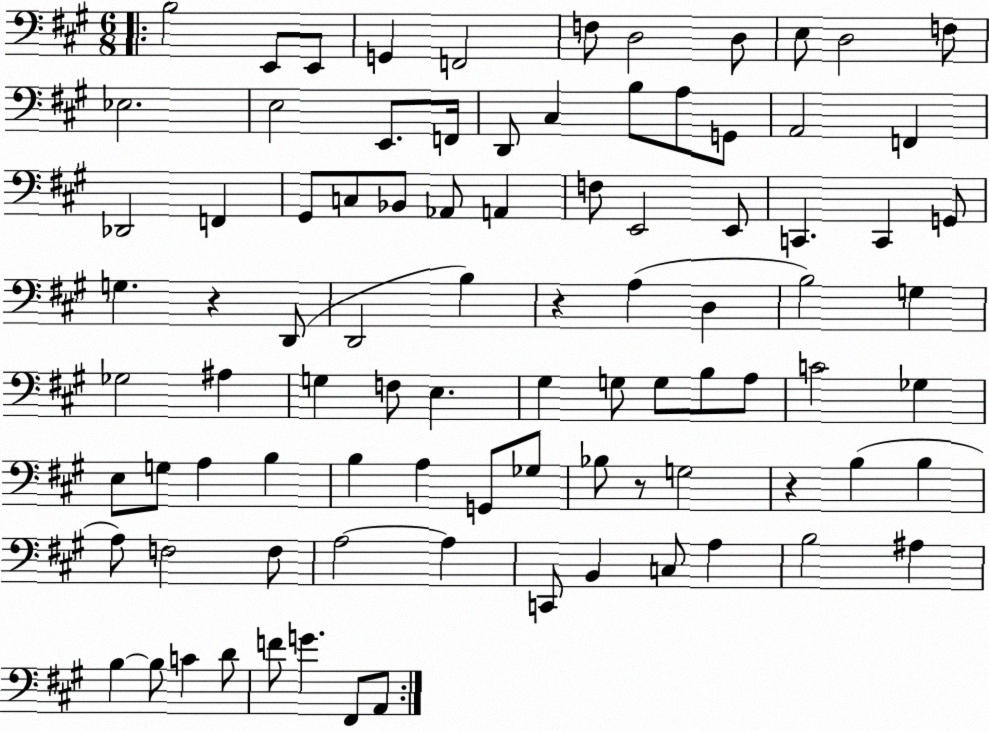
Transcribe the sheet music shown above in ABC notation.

X:1
T:
M:6/8
L:1/8
K:A clef=bass
|: B,4 E,, E,, | =G,,2 =F,,4 | =F, D,4 D, | E, D,4 =F, |
_E,6 | E,4 E,,3/2 =F,,/2 | D,, C,2 B, A, =G,, | A,,4 =F,,2 |
_D,,4 =F,,2 | G,, =C, _B,, _A,, =A,,2 | =F, E,,4 E,, | =C,,3 =C,,2 =G,, |
=G,3 z2 (D,, | D,,4 B,2) | z2 (A,2 D,2 | B,4) =G,2 |
_G,4 ^A,2 | =G,2 =F, E,3 | G,2 =G, =G, B, A, | =C4 _G,2 |
E, =G, A,2 B,2 | B,2 A,2 =G,, _G, | _B, z =G,4 | z2 (B,2 B,2 |
A,) =F,4 =F, | A,4- A,2 | =C,, B,,2 =C, A,2 | B,4 ^A,2 |
B,2- B, =C2 D | =F =G3 ^F,, A,, :|